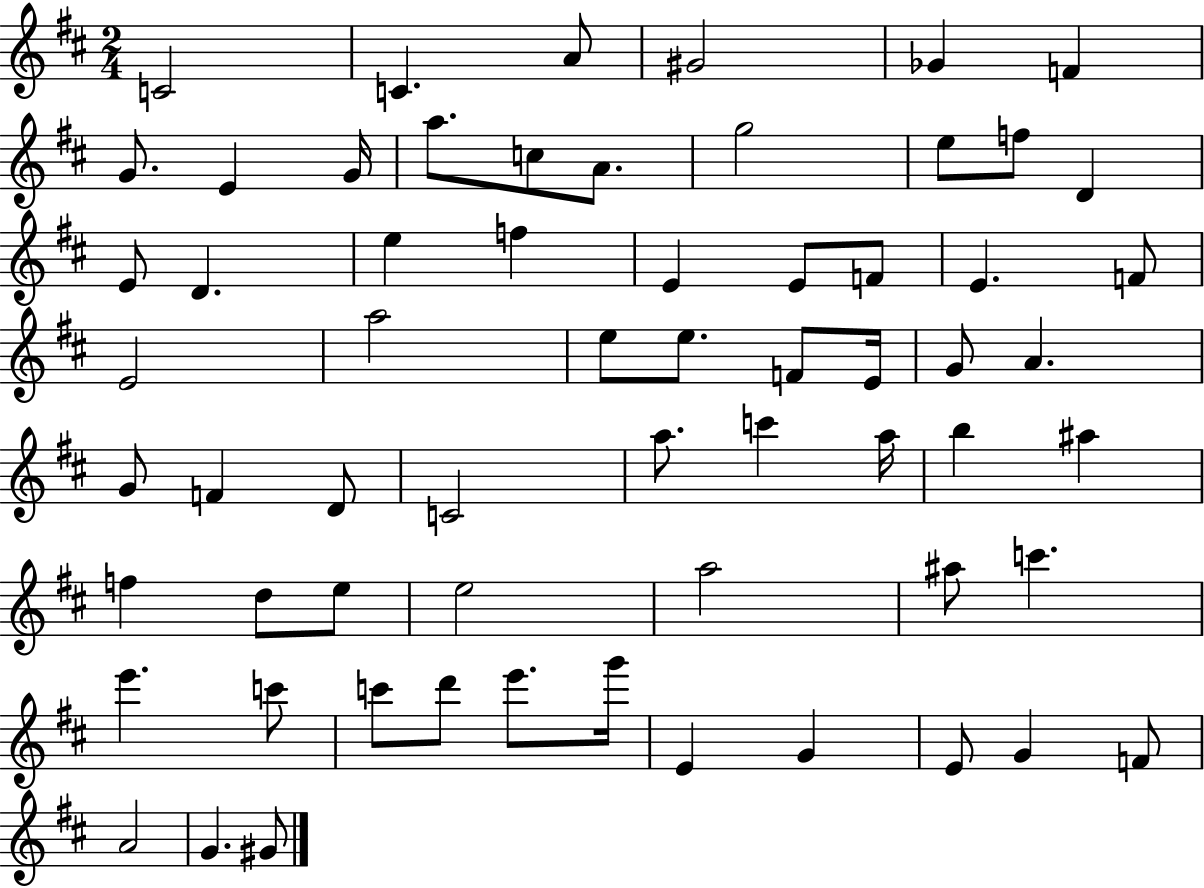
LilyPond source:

{
  \clef treble
  \numericTimeSignature
  \time 2/4
  \key d \major
  c'2 | c'4. a'8 | gis'2 | ges'4 f'4 | \break g'8. e'4 g'16 | a''8. c''8 a'8. | g''2 | e''8 f''8 d'4 | \break e'8 d'4. | e''4 f''4 | e'4 e'8 f'8 | e'4. f'8 | \break e'2 | a''2 | e''8 e''8. f'8 e'16 | g'8 a'4. | \break g'8 f'4 d'8 | c'2 | a''8. c'''4 a''16 | b''4 ais''4 | \break f''4 d''8 e''8 | e''2 | a''2 | ais''8 c'''4. | \break e'''4. c'''8 | c'''8 d'''8 e'''8. g'''16 | e'4 g'4 | e'8 g'4 f'8 | \break a'2 | g'4. gis'8 | \bar "|."
}